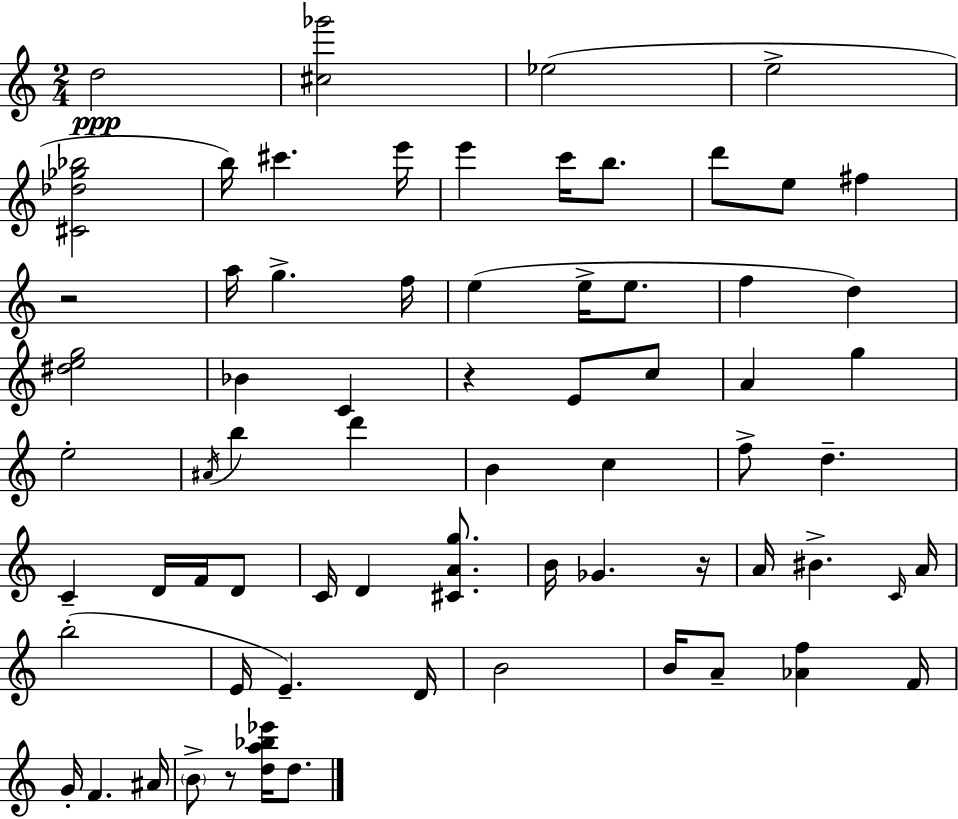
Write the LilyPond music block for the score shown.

{
  \clef treble
  \numericTimeSignature
  \time 2/4
  \key a \minor
  d''2\ppp | <cis'' ges'''>2 | ees''2( | e''2-> | \break <cis' des'' ges'' bes''>2 | b''16) cis'''4. e'''16 | e'''4 c'''16 b''8. | d'''8 e''8 fis''4 | \break r2 | a''16 g''4.-> f''16 | e''4( e''16-> e''8. | f''4 d''4) | \break <dis'' e'' g''>2 | bes'4 c'4 | r4 e'8 c''8 | a'4 g''4 | \break e''2-. | \acciaccatura { ais'16 } b''4 d'''4 | b'4 c''4 | f''8-> d''4.-- | \break c'4-- d'16 f'16 d'8 | c'16 d'4 <cis' a' g''>8. | b'16 ges'4. r16 | a'16 bis'4.-> \grace { c'16 } a'16 | \break b''2-.( | e'16 e'4.--) d'16 | b'2 | b'16 a'8-- <aes' f''>4 f'16 | \break g'16-. f'4. ais'16 | \parenthesize b'8-> r8 <d'' a'' bes'' ees'''>16 d''8. | \bar "|."
}